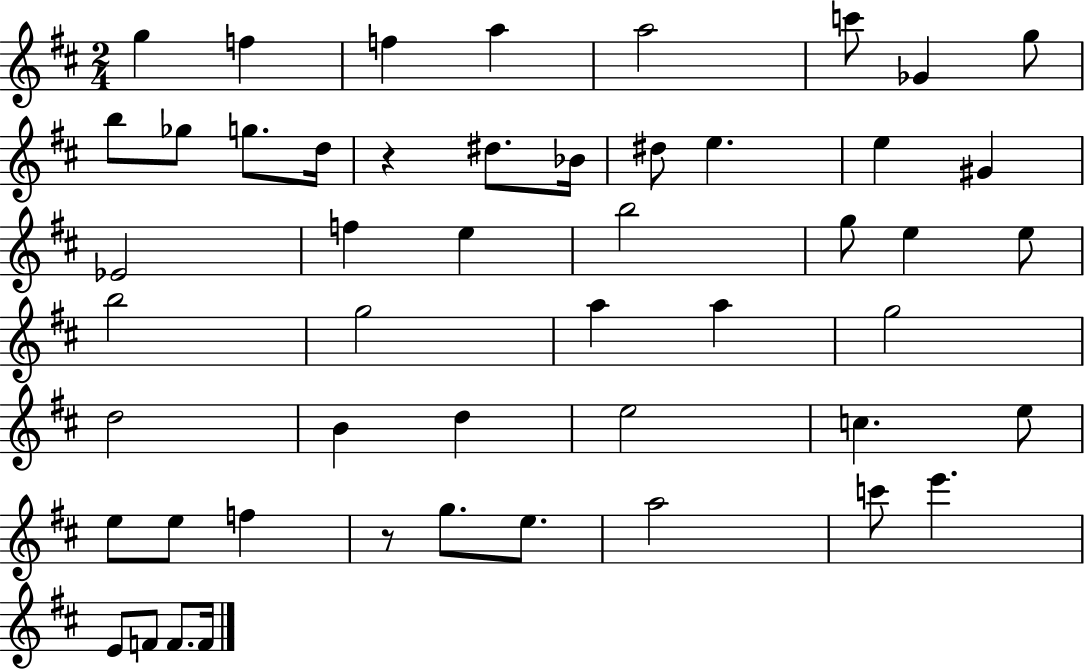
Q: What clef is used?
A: treble